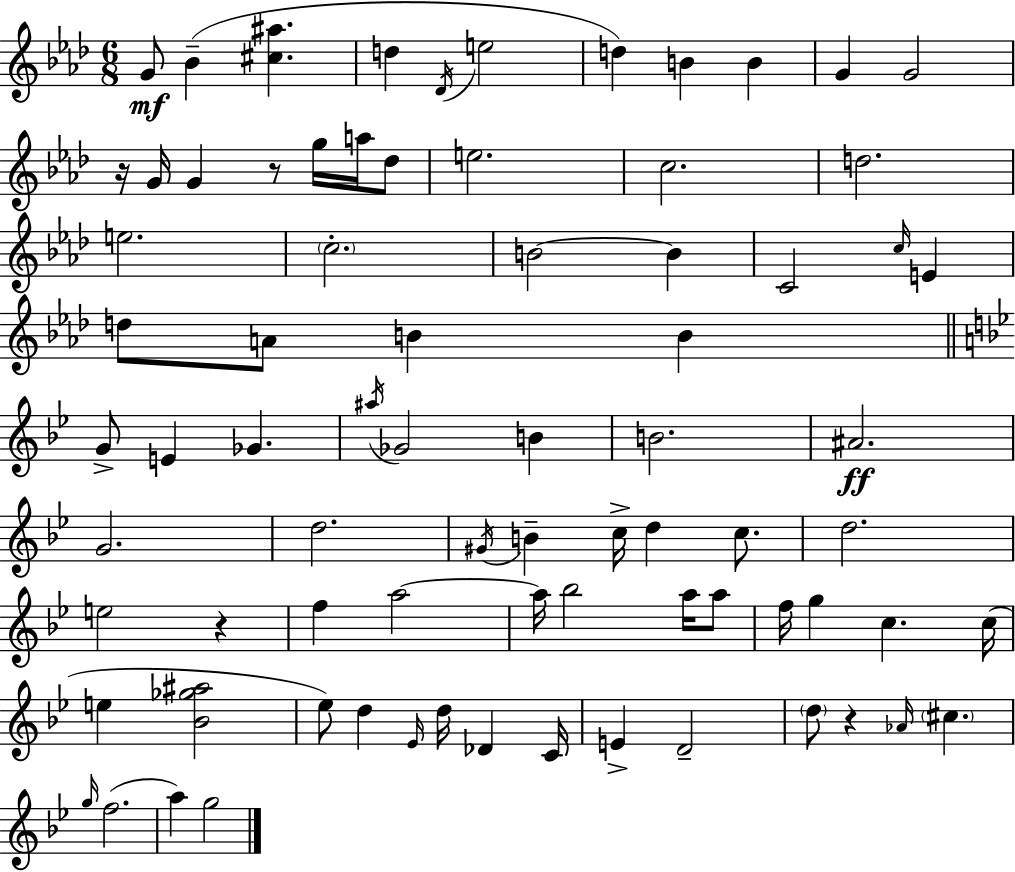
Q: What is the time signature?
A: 6/8